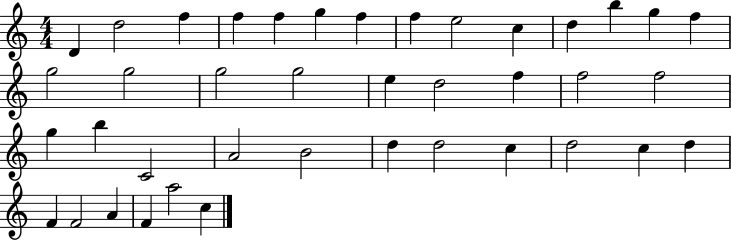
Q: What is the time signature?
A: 4/4